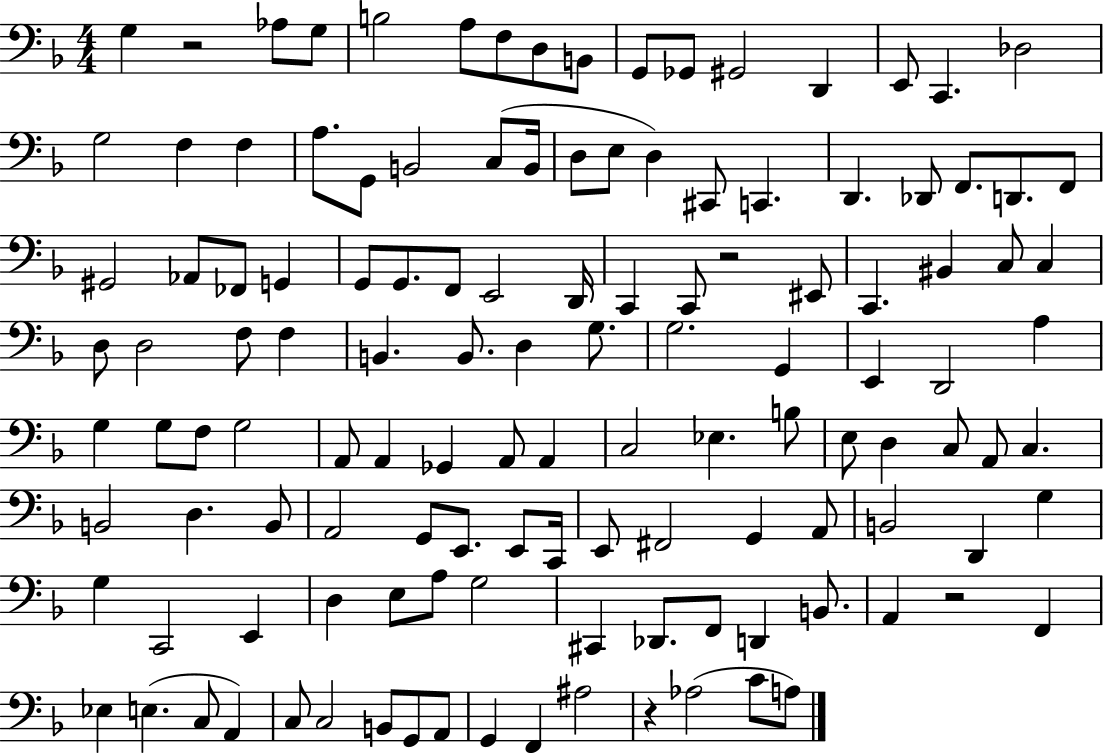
{
  \clef bass
  \numericTimeSignature
  \time 4/4
  \key f \major
  g4 r2 aes8 g8 | b2 a8 f8 d8 b,8 | g,8 ges,8 gis,2 d,4 | e,8 c,4. des2 | \break g2 f4 f4 | a8. g,8 b,2 c8( b,16 | d8 e8 d4) cis,8 c,4. | d,4. des,8 f,8. d,8. f,8 | \break gis,2 aes,8 fes,8 g,4 | g,8 g,8. f,8 e,2 d,16 | c,4 c,8 r2 eis,8 | c,4. bis,4 c8 c4 | \break d8 d2 f8 f4 | b,4. b,8. d4 g8. | g2. g,4 | e,4 d,2 a4 | \break g4 g8 f8 g2 | a,8 a,4 ges,4 a,8 a,4 | c2 ees4. b8 | e8 d4 c8 a,8 c4. | \break b,2 d4. b,8 | a,2 g,8 e,8. e,8 c,16 | e,8 fis,2 g,4 a,8 | b,2 d,4 g4 | \break g4 c,2 e,4 | d4 e8 a8 g2 | cis,4 des,8. f,8 d,4 b,8. | a,4 r2 f,4 | \break ees4 e4.( c8 a,4) | c8 c2 b,8 g,8 a,8 | g,4 f,4 ais2 | r4 aes2( c'8 a8) | \break \bar "|."
}